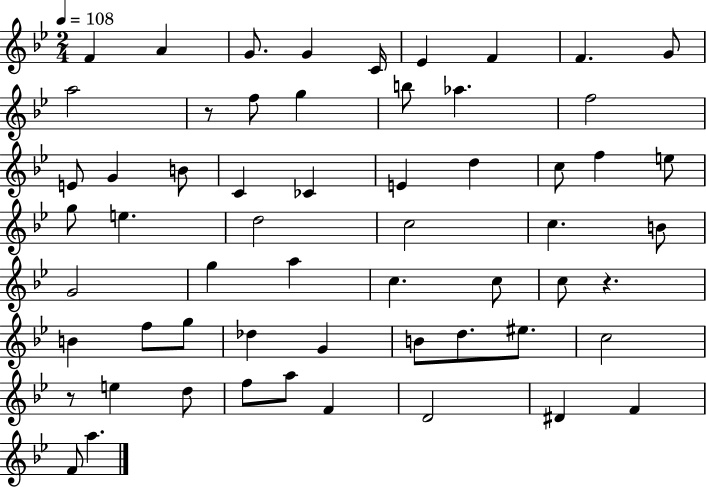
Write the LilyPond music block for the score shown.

{
  \clef treble
  \numericTimeSignature
  \time 2/4
  \key bes \major
  \tempo 4 = 108
  f'4 a'4 | g'8. g'4 c'16 | ees'4 f'4 | f'4. g'8 | \break a''2 | r8 f''8 g''4 | b''8 aes''4. | f''2 | \break e'8 g'4 b'8 | c'4 ces'4 | e'4 d''4 | c''8 f''4 e''8 | \break g''8 e''4. | d''2 | c''2 | c''4. b'8 | \break g'2 | g''4 a''4 | c''4. c''8 | c''8 r4. | \break b'4 f''8 g''8 | des''4 g'4 | b'8 d''8. eis''8. | c''2 | \break r8 e''4 d''8 | f''8 a''8 f'4 | d'2 | dis'4 f'4 | \break f'8 a''4. | \bar "|."
}